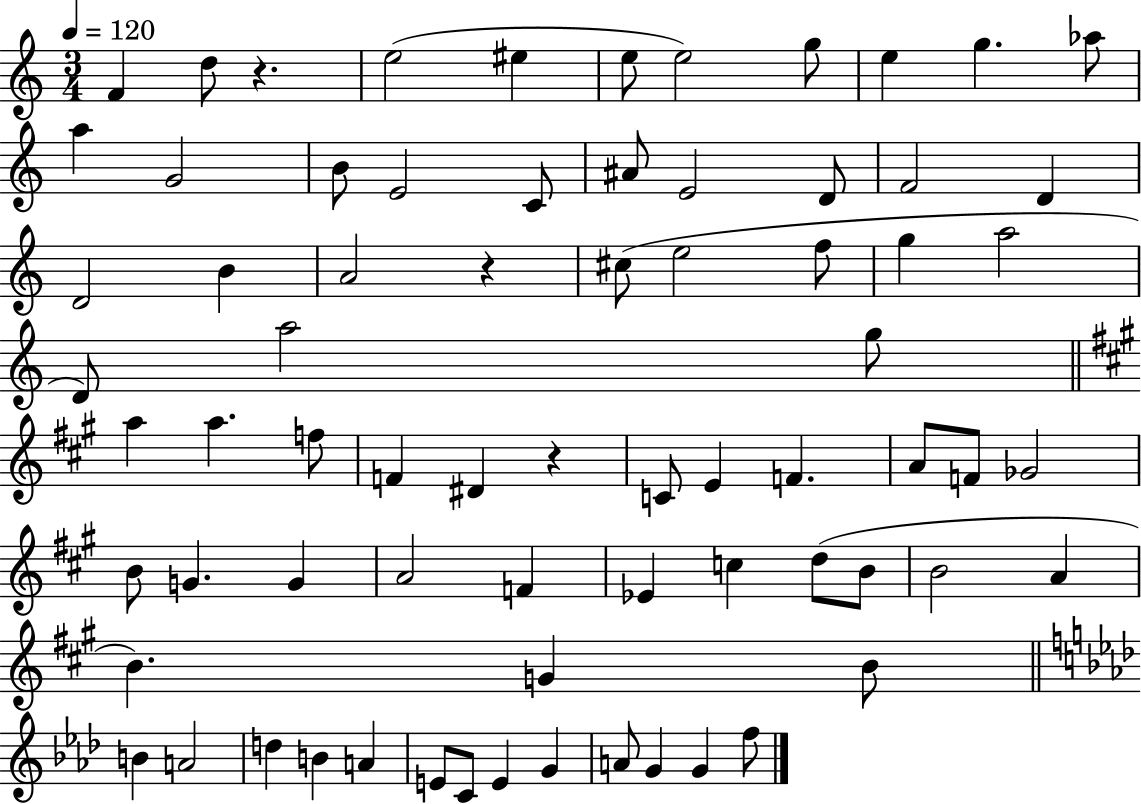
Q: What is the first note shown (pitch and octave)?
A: F4